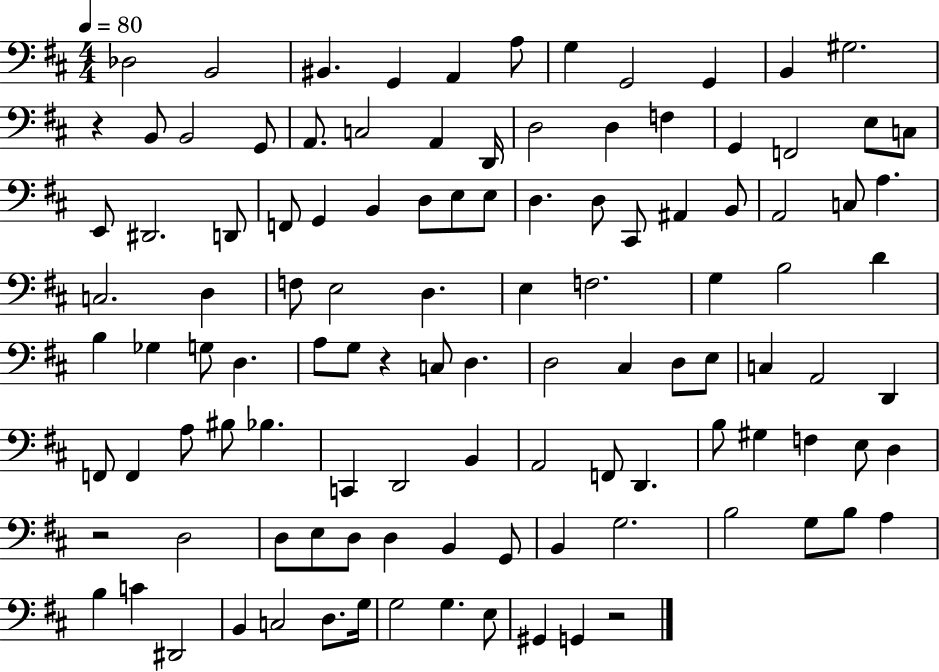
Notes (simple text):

Db3/h B2/h B#2/q. G2/q A2/q A3/e G3/q G2/h G2/q B2/q G#3/h. R/q B2/e B2/h G2/e A2/e. C3/h A2/q D2/s D3/h D3/q F3/q G2/q F2/h E3/e C3/e E2/e D#2/h. D2/e F2/e G2/q B2/q D3/e E3/e E3/e D3/q. D3/e C#2/e A#2/q B2/e A2/h C3/e A3/q. C3/h. D3/q F3/e E3/h D3/q. E3/q F3/h. G3/q B3/h D4/q B3/q Gb3/q G3/e D3/q. A3/e G3/e R/q C3/e D3/q. D3/h C#3/q D3/e E3/e C3/q A2/h D2/q F2/e F2/q A3/e B#3/e Bb3/q. C2/q D2/h B2/q A2/h F2/e D2/q. B3/e G#3/q F3/q E3/e D3/q R/h D3/h D3/e E3/e D3/e D3/q B2/q G2/e B2/q G3/h. B3/h G3/e B3/e A3/q B3/q C4/q D#2/h B2/q C3/h D3/e. G3/s G3/h G3/q. E3/e G#2/q G2/q R/h